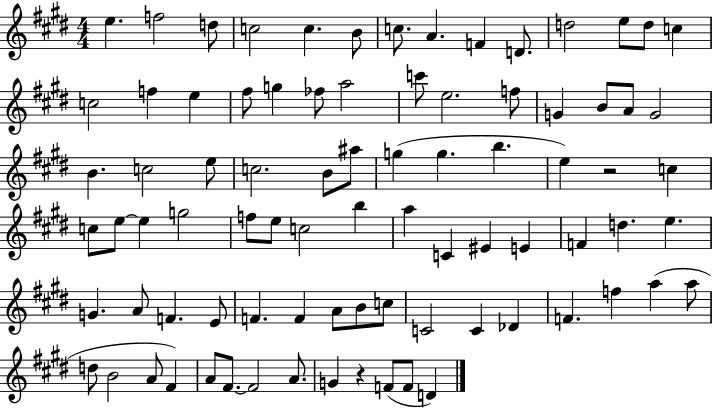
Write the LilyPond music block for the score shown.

{
  \clef treble
  \numericTimeSignature
  \time 4/4
  \key e \major
  e''4. f''2 d''8 | c''2 c''4. b'8 | c''8. a'4. f'4 d'8. | d''2 e''8 d''8 c''4 | \break c''2 f''4 e''4 | fis''8 g''4 fes''8 a''2 | c'''8 e''2. f''8 | g'4 b'8 a'8 g'2 | \break b'4. c''2 e''8 | c''2. b'8 ais''8 | g''4( g''4. b''4. | e''4) r2 c''4 | \break c''8 e''8~ e''4 g''2 | f''8 e''8 c''2 b''4 | a''4 c'4 eis'4 e'4 | f'4 d''4. e''4. | \break g'4. a'8 f'4. e'8 | f'4. f'4 a'8 b'8 c''8 | c'2 c'4 des'4 | f'4. f''4 a''4( a''8 | \break d''8 b'2 a'8 fis'4) | a'8 fis'8.~ fis'2 a'8. | g'4 r4 f'8( f'8 d'4) | \bar "|."
}